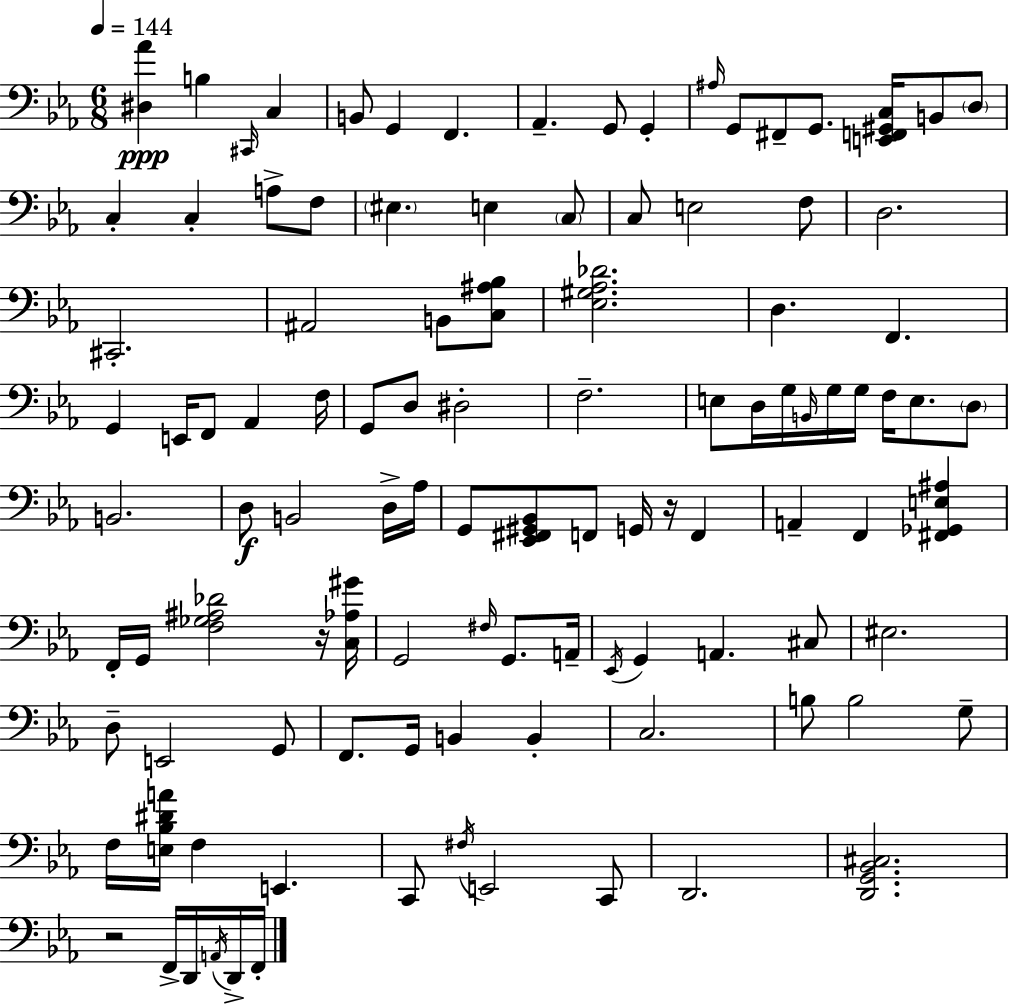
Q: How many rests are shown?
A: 3